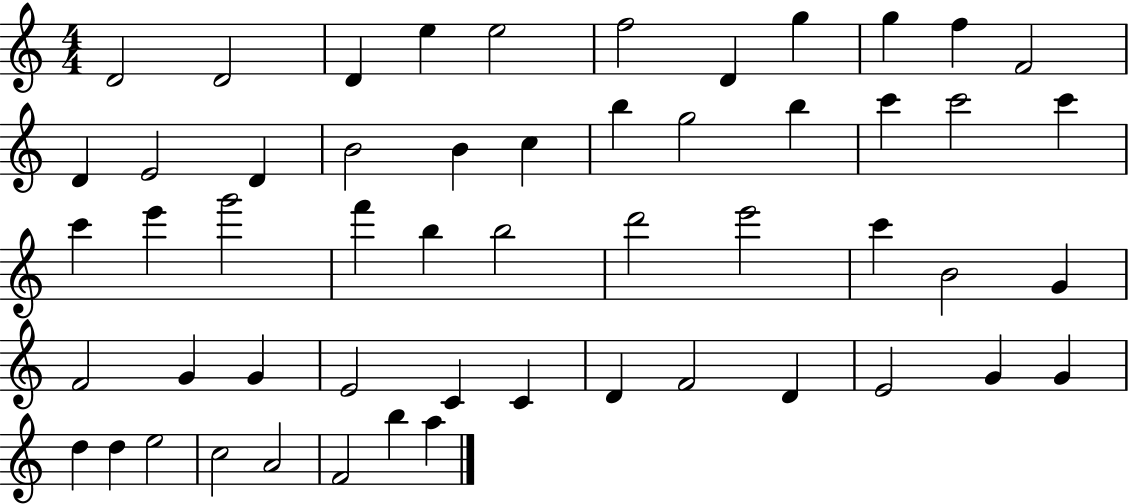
{
  \clef treble
  \numericTimeSignature
  \time 4/4
  \key c \major
  d'2 d'2 | d'4 e''4 e''2 | f''2 d'4 g''4 | g''4 f''4 f'2 | \break d'4 e'2 d'4 | b'2 b'4 c''4 | b''4 g''2 b''4 | c'''4 c'''2 c'''4 | \break c'''4 e'''4 g'''2 | f'''4 b''4 b''2 | d'''2 e'''2 | c'''4 b'2 g'4 | \break f'2 g'4 g'4 | e'2 c'4 c'4 | d'4 f'2 d'4 | e'2 g'4 g'4 | \break d''4 d''4 e''2 | c''2 a'2 | f'2 b''4 a''4 | \bar "|."
}